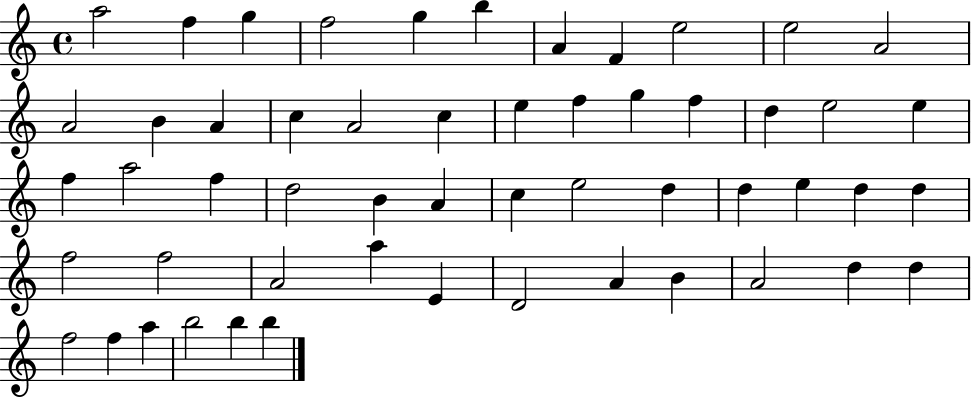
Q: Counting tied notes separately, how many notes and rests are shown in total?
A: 54